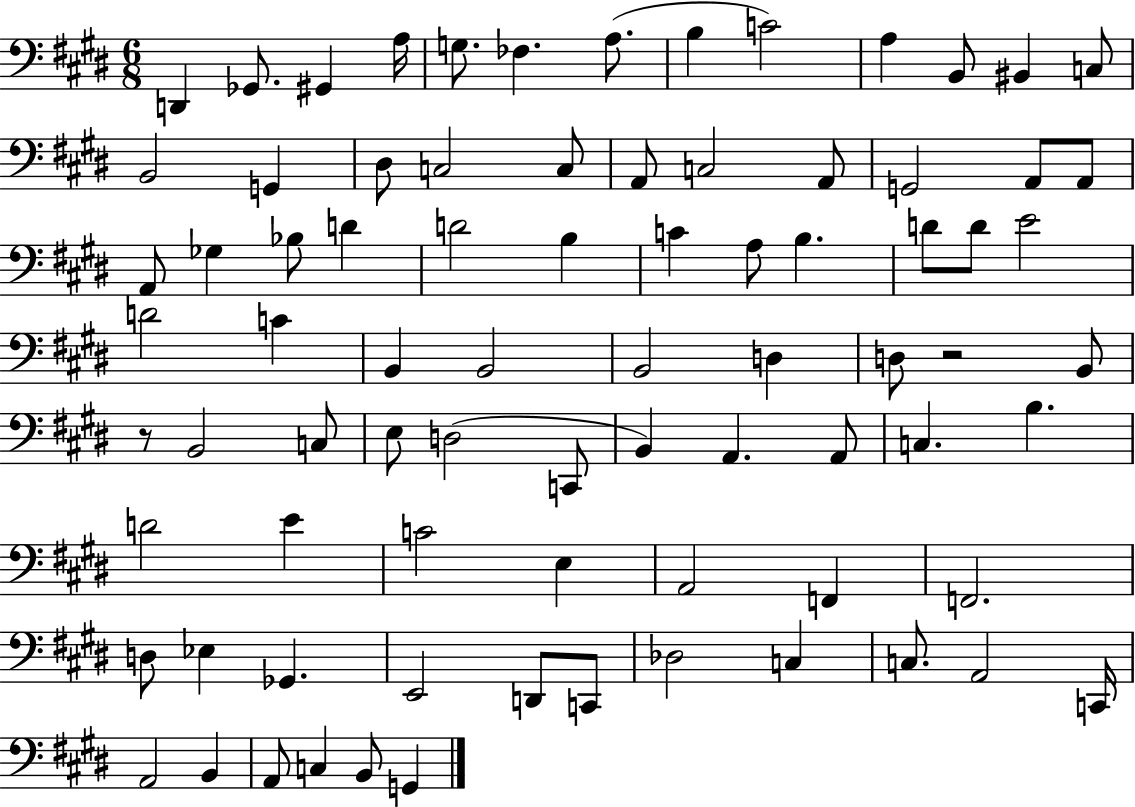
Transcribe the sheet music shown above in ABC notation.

X:1
T:
M:6/8
L:1/8
K:E clef=bass
=D,,2 _G,,3/2 ^G,,2 A,/2 | =G,3/2 _F,3 (A,3/2 | B,2 =C4) | A,2 B,, ^B,,2 =C, |
B,,4 =G,,2 | D, =C,4 =C, | A,, =C,4 A,, | =G,,4 A,, A,, |
A,, _G,2 _B, =D2 | =D4 B,2 | =C2 A, B,3 | =D =D E4 |
=D4 =C2 | B,,2 B,,4 | B,,4 =D,2 | =D, z4 B,, |
z B,,4 =C, | E, (=D,4 =C,, | B,,2) A,,3 A,, | =C,3 B,3 |
=D4 E2 | =C4 E,2 | A,,4 =F,,2 | =F,,6 |
=D, _E,2 _G,,3 | E,,4 =D,, =C,, | _D,4 =C,2 | =C,3/2 A,,4 =C,,/2 |
A,,4 B,,2 | A,, =C,2 B,, =G,,2 |]